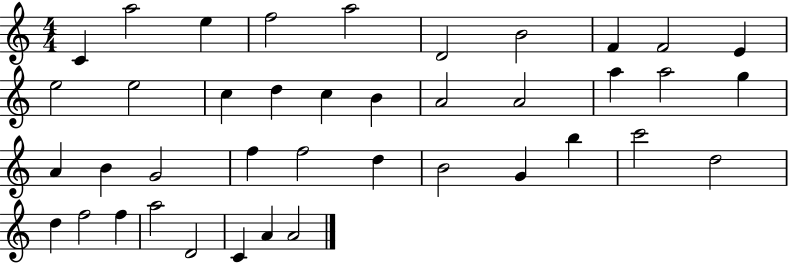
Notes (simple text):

C4/q A5/h E5/q F5/h A5/h D4/h B4/h F4/q F4/h E4/q E5/h E5/h C5/q D5/q C5/q B4/q A4/h A4/h A5/q A5/h G5/q A4/q B4/q G4/h F5/q F5/h D5/q B4/h G4/q B5/q C6/h D5/h D5/q F5/h F5/q A5/h D4/h C4/q A4/q A4/h